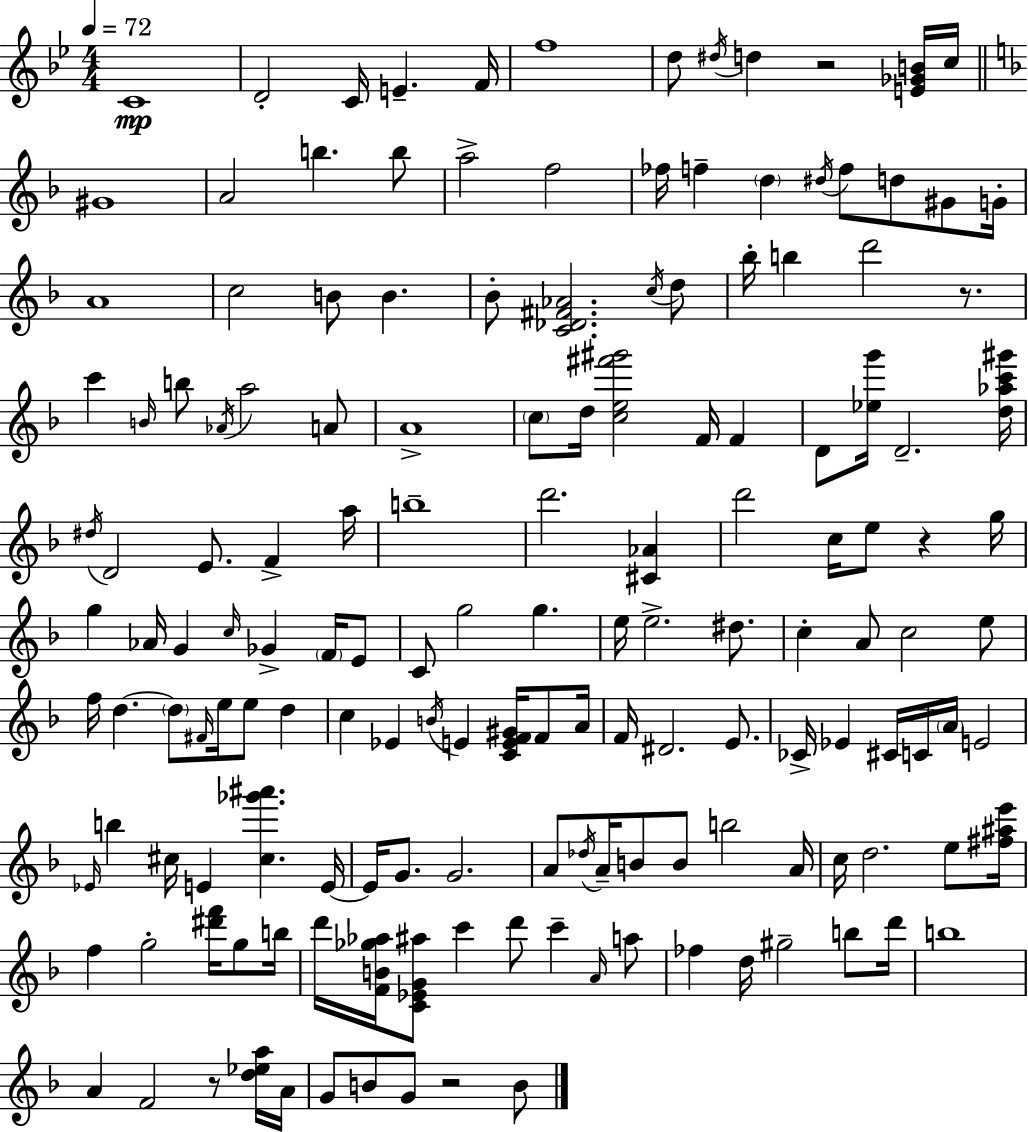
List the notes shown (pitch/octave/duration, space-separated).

C4/w D4/h C4/s E4/q. F4/s F5/w D5/e {D#5/s} D5/q R/h [E4,Gb4,B4]/s C5/s G#4/w A4/h B5/q. B5/e A5/h F5/h Fb5/s F5/q D5/q {D#5/s} F5/e D5/e G#4/e G4/s A4/w C5/h B4/e B4/q. Bb4/e [C4,Db4,F#4,Ab4]/h. {C5/s} D5/e Bb5/s B5/q D6/h R/e. C6/q {B4/s} B5/e {Ab4/s} A5/h A4/e A4/w C5/e D5/s [C5,E5,F#6,G#6]/h F4/s F4/q D4/e [Eb5,G6]/s D4/h. [D5,Ab5,C6,G#6]/s {D#5/s} D4/h E4/e. F4/q A5/s B5/w D6/h. [C#4,Ab4]/q D6/h C5/s E5/e R/q G5/s G5/q Ab4/s G4/q {C5/s} Gb4/q F4/s E4/e C4/e G5/h G5/q. E5/s E5/h. D#5/e. C5/q A4/e C5/h E5/e F5/s D5/q. D5/e {F#4/s} E5/s E5/e D5/q C5/q Eb4/q {B4/s} E4/q [C4,E4,F4,G#4]/s F4/e A4/s F4/s D#4/h. E4/e. Cb4/s Eb4/q C#4/s C4/s A4/s E4/h {Eb4/s} B5/q C#5/s E4/q [C#5,Gb6,A#6]/q. E4/s E4/s G4/e. G4/h. A4/e {Db5/s} A4/s B4/e B4/e B5/h A4/s C5/s D5/h. E5/e [F#5,A#5,E6]/s F5/q G5/h [D#6,F6]/s G5/e B5/s D6/s [F4,B4,Gb5,Ab5]/s [C4,Eb4,G4,A#5]/e C6/q D6/e C6/q {A4/s} A5/e Fb5/q D5/s G#5/h B5/e D6/s B5/w A4/q F4/h R/e [D5,Eb5,A5]/s A4/s G4/e B4/e G4/e R/h B4/e